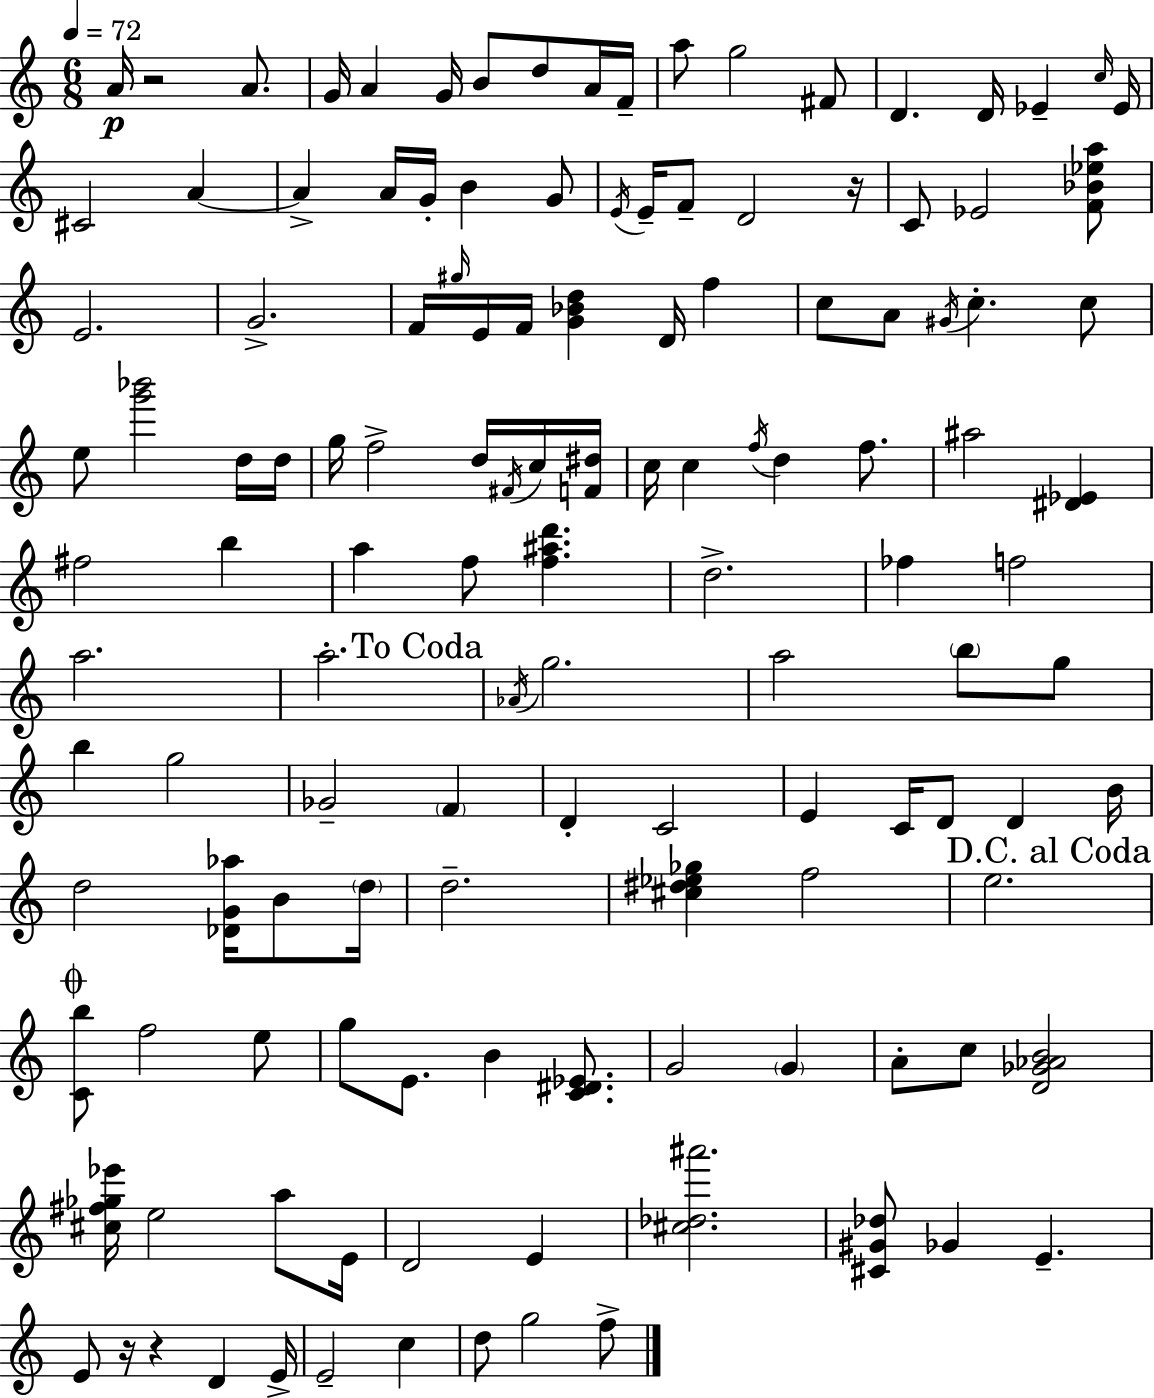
A4/s R/h A4/e. G4/s A4/q G4/s B4/e D5/e A4/s F4/s A5/e G5/h F#4/e D4/q. D4/s Eb4/q {C5/s} Eb4/s C#4/h A4/q A4/q A4/s G4/s B4/q G4/e {E4/s} E4/s F4/e D4/h R/s C4/e Eb4/h [F4,Bb4,Eb5,A5]/e E4/h. G4/h. F4/s {G#5/s} E4/s F4/s [G4,Bb4,D5]/q D4/s F5/q C5/e A4/e {G#4/s} C5/q. C5/e E5/e [G6,Bb6]/h D5/s D5/s G5/s F5/h D5/s {F#4/s} C5/s [F4,D#5]/s C5/s C5/q {F5/s} D5/q F5/e. A#5/h [D#4,Eb4]/q F#5/h B5/q A5/q F5/e [F5,A#5,D6]/q. D5/h. Fb5/q F5/h A5/h. A5/h. {Ab4/s} G5/h. A5/h B5/e G5/e B5/q G5/h Gb4/h F4/q D4/q C4/h E4/q C4/s D4/e D4/q B4/s D5/h [Db4,G4,Ab5]/s B4/e D5/s D5/h. [C#5,D#5,Eb5,Gb5]/q F5/h E5/h. [C4,B5]/e F5/h E5/e G5/e E4/e. B4/q [C4,D#4,Eb4]/e. G4/h G4/q A4/e C5/e [D4,Gb4,Ab4,B4]/h [C#5,F#5,Gb5,Eb6]/s E5/h A5/e E4/s D4/h E4/q [C#5,Db5,A#6]/h. [C#4,G#4,Db5]/e Gb4/q E4/q. E4/e R/s R/q D4/q E4/s E4/h C5/q D5/e G5/h F5/e